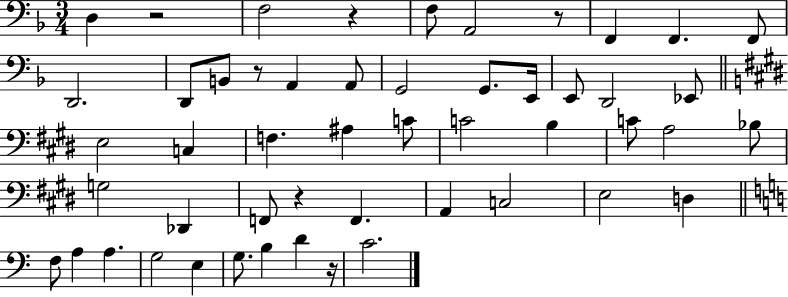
X:1
T:
M:3/4
L:1/8
K:F clef=bass
D,2 z4 | F,4 z2 | F, A,,4 z | F,,2 F,,3 F,, |
D,,6 | D,, =B,, z A,,2 A,, | G,,4 G,,3/2 E,,/2 | E,, D,,4 _E,, ||
K:E clef=bass
E,4 =C,2 | =F,3 ^A,2 =C | =C4 B,2 | =C A,4 _B, |
=G,4 _D,,2 | =F,, z2 =F,,3 | A,,2 =C,4 | E,4 =D,2 ||
K:C clef=bass
F, A,2 A,3 | G,4 E,2 | G,3/2 B,2 D2 z/2 | C6 |]